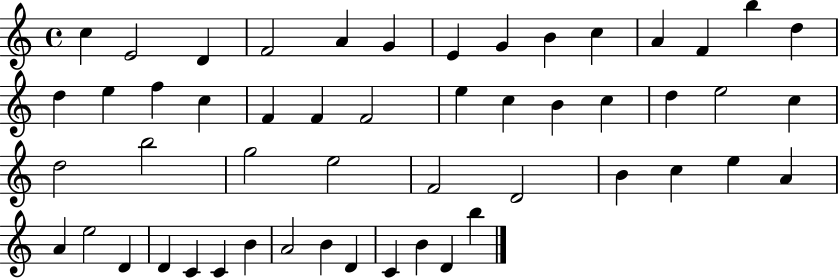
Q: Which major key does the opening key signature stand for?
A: C major